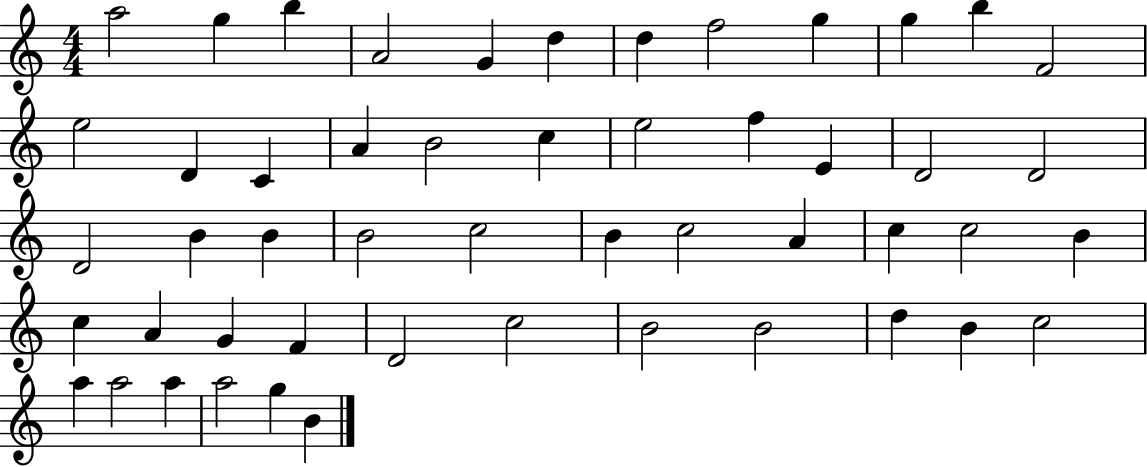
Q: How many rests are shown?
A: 0